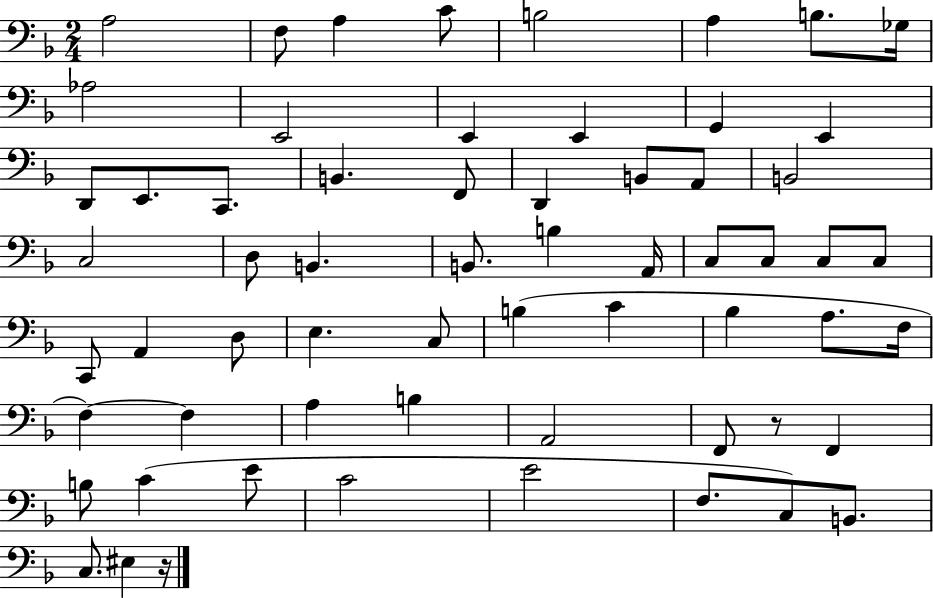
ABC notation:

X:1
T:
M:2/4
L:1/8
K:F clef=bass
A,4 | F, A,2 C | =B,4 | A,2 =B,3/2 _G,/2 |
_A,4 | E,,4 | E,,2 E,,2 | G,,2 E,,2 |
D,, E,,3/2 C,,3/2 | =B,,3 F,, | D,,2 =B,, A,, | =B,,4 |
C,4 | D, =B,,3 | =B,,3/2 =B,2 A,,/2 | C, C, C, C, |
C,, A,,2 D, | E,3 C, | (=B,2 C2 | B,2 A,3/2 F,/2 |
F,2-) F,2 | A,2 =B,2 | A,,4 | F,, z F,,2 |
=B, (C2 E | C4 | E4 | F,3/2 C,) =B,,3/2 |
C,3/2 ^E,2 z/2 |]